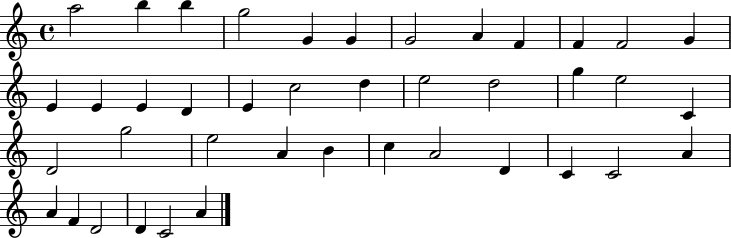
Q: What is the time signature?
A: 4/4